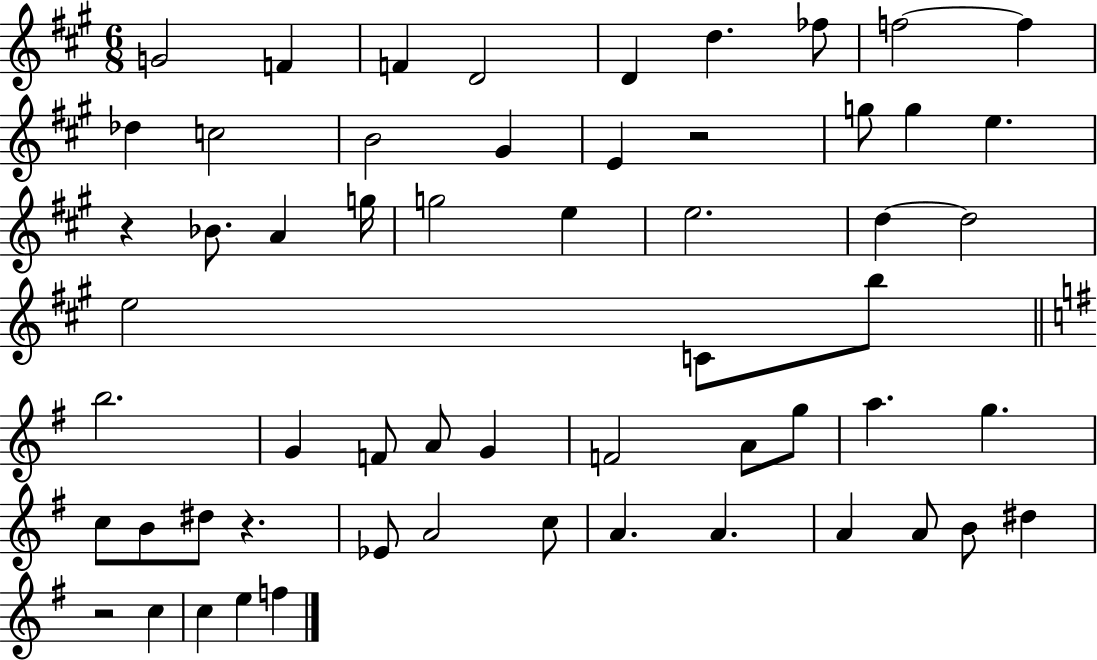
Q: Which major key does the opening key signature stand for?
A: A major